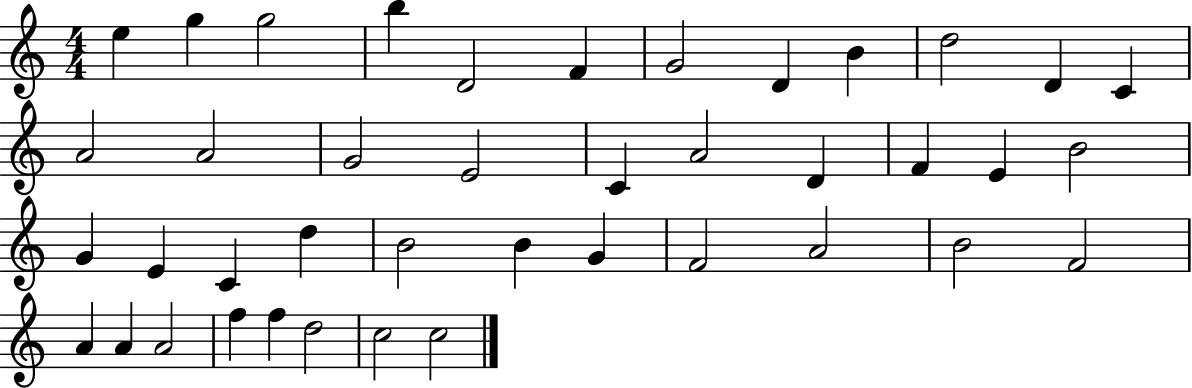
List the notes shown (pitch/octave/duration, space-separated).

E5/q G5/q G5/h B5/q D4/h F4/q G4/h D4/q B4/q D5/h D4/q C4/q A4/h A4/h G4/h E4/h C4/q A4/h D4/q F4/q E4/q B4/h G4/q E4/q C4/q D5/q B4/h B4/q G4/q F4/h A4/h B4/h F4/h A4/q A4/q A4/h F5/q F5/q D5/h C5/h C5/h